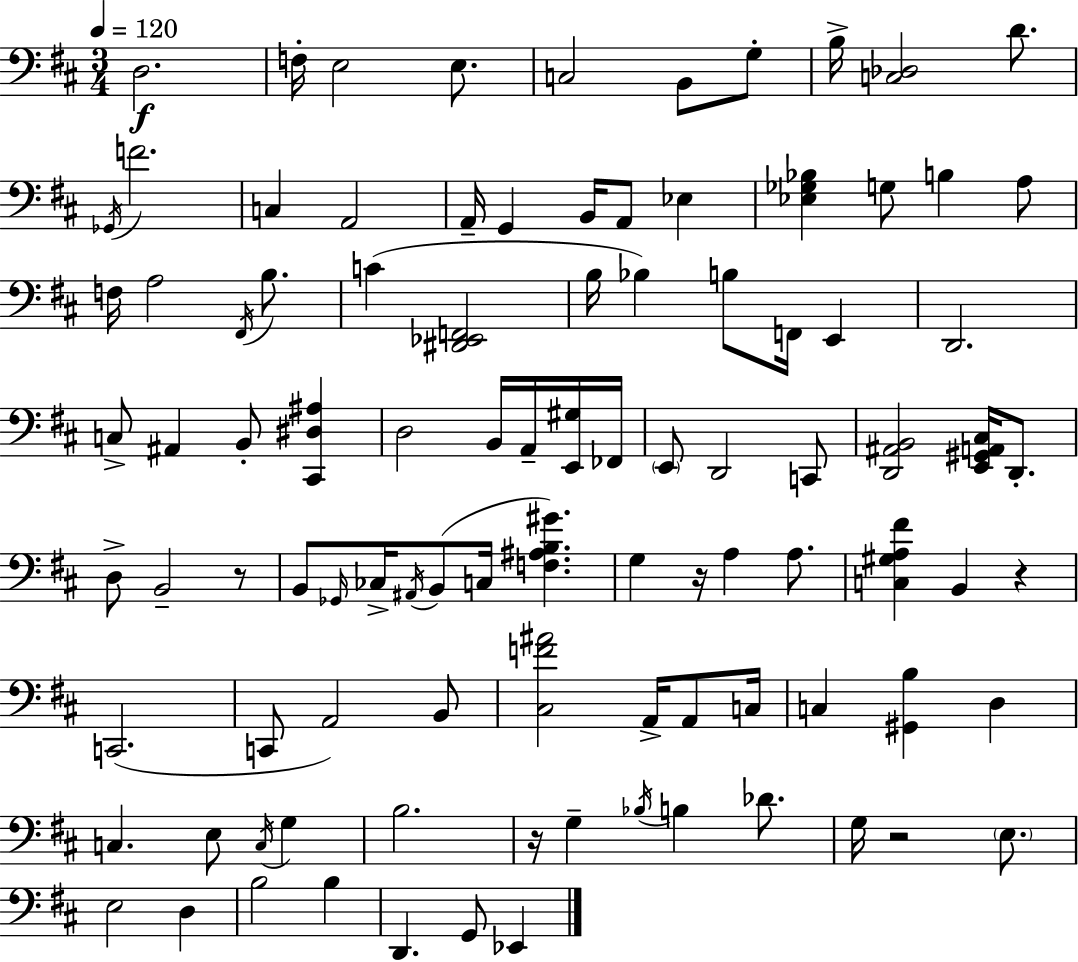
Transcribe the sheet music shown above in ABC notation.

X:1
T:
M:3/4
L:1/8
Q:1/4=120
K:D clef=bass
!f!D,6 | .=F,/2 E,4 E,3/2 | =C,4 B,, .G, | !accent!B,/2 [=C,_D,]4 =D3/2 |
{/_G,,/2} =F6 | =C,2 A,,4 | !tenuto!A,,/2 G,,2 B,,/2 A,, _E,2 | [_E,_G,_B,]2 =G, =B,2 A, |
=F,/2 A,4 {/^F,,/2} B,3/2 | (=C2 [^D,,_E,,=F,,]4 | B,/2 _B,2) =B, =F,,/2 E,,2 | D,,6 |
!accent!=C, ^A,,2 .B,, [^C,,^D,^A,]2 | D,4 B,,/2 !tenuto!A,,/2 [E,,^G,]/2 _F,,/2 | E,, D,,4 =C,, | [D,,^A,,B,,]4 [E,,^G,,=A,,C,]/2 .D,,3/2 |
!accent!D, !tenuto!B,,4 z | B,, {_G,,/2} !accent!_C,/2 {/^A,,/2} (B,, =C,/2 [=F,^A,B,^G]3) | G,2 z/2 A,2 A,3/2 | [=C,^G,A,F]2 B,,2 z2 |
(=C,,6 | =C,, A,,4) B,, | [C,=F^A]4 !accent!=A,,/2 =A,, =C,/2 | =C,2 [^G,,B,]2 D,2 |
=C,3 E, {/=C,/2} G,2 | B,6 | z/2 !tenuto!G,2 {/_B,/2} =B,2 _D3/2 | G,/2 z4 E,3/2 |
E,4 D,2 | B,4 B,2 | D,,3 G,, _E,,2 |]